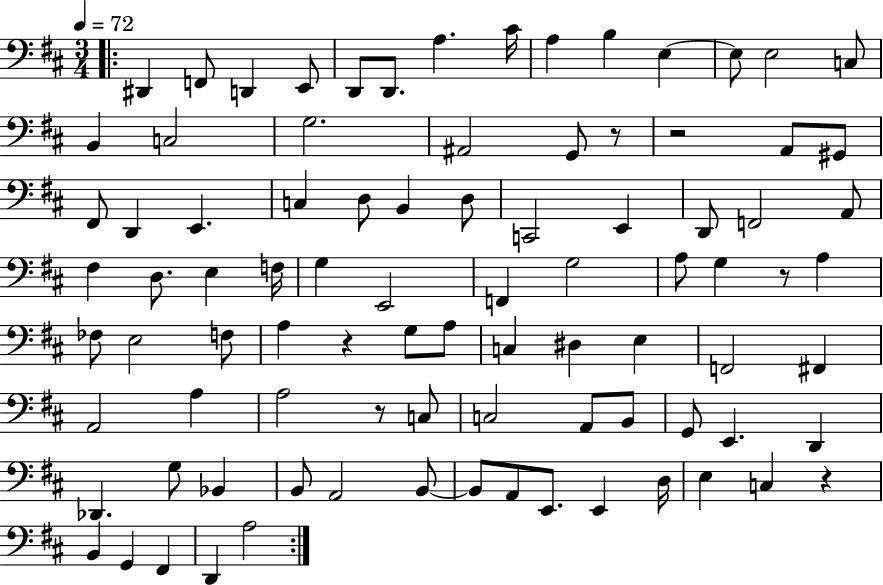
{
  \clef bass
  \numericTimeSignature
  \time 3/4
  \key d \major
  \tempo 4 = 72
  \repeat volta 2 { \bar ".|:" dis,4 f,8 d,4 e,8 | d,8 d,8. a4. cis'16 | a4 b4 e4~ | e8 e2 c8 | \break b,4 c2 | g2. | ais,2 g,8 r8 | r2 a,8 gis,8 | \break fis,8 d,4 e,4. | c4 d8 b,4 d8 | c,2 e,4 | d,8 f,2 a,8 | \break fis4 d8. e4 f16 | g4 e,2 | f,4 g2 | a8 g4 r8 a4 | \break fes8 e2 f8 | a4 r4 g8 a8 | c4 dis4 e4 | f,2 fis,4 | \break a,2 a4 | a2 r8 c8 | c2 a,8 b,8 | g,8 e,4. d,4 | \break des,4. g8 bes,4 | b,8 a,2 b,8~ | b,8 a,8 e,8. e,4 d16 | e4 c4 r4 | \break b,4 g,4 fis,4 | d,4 a2 | }
}